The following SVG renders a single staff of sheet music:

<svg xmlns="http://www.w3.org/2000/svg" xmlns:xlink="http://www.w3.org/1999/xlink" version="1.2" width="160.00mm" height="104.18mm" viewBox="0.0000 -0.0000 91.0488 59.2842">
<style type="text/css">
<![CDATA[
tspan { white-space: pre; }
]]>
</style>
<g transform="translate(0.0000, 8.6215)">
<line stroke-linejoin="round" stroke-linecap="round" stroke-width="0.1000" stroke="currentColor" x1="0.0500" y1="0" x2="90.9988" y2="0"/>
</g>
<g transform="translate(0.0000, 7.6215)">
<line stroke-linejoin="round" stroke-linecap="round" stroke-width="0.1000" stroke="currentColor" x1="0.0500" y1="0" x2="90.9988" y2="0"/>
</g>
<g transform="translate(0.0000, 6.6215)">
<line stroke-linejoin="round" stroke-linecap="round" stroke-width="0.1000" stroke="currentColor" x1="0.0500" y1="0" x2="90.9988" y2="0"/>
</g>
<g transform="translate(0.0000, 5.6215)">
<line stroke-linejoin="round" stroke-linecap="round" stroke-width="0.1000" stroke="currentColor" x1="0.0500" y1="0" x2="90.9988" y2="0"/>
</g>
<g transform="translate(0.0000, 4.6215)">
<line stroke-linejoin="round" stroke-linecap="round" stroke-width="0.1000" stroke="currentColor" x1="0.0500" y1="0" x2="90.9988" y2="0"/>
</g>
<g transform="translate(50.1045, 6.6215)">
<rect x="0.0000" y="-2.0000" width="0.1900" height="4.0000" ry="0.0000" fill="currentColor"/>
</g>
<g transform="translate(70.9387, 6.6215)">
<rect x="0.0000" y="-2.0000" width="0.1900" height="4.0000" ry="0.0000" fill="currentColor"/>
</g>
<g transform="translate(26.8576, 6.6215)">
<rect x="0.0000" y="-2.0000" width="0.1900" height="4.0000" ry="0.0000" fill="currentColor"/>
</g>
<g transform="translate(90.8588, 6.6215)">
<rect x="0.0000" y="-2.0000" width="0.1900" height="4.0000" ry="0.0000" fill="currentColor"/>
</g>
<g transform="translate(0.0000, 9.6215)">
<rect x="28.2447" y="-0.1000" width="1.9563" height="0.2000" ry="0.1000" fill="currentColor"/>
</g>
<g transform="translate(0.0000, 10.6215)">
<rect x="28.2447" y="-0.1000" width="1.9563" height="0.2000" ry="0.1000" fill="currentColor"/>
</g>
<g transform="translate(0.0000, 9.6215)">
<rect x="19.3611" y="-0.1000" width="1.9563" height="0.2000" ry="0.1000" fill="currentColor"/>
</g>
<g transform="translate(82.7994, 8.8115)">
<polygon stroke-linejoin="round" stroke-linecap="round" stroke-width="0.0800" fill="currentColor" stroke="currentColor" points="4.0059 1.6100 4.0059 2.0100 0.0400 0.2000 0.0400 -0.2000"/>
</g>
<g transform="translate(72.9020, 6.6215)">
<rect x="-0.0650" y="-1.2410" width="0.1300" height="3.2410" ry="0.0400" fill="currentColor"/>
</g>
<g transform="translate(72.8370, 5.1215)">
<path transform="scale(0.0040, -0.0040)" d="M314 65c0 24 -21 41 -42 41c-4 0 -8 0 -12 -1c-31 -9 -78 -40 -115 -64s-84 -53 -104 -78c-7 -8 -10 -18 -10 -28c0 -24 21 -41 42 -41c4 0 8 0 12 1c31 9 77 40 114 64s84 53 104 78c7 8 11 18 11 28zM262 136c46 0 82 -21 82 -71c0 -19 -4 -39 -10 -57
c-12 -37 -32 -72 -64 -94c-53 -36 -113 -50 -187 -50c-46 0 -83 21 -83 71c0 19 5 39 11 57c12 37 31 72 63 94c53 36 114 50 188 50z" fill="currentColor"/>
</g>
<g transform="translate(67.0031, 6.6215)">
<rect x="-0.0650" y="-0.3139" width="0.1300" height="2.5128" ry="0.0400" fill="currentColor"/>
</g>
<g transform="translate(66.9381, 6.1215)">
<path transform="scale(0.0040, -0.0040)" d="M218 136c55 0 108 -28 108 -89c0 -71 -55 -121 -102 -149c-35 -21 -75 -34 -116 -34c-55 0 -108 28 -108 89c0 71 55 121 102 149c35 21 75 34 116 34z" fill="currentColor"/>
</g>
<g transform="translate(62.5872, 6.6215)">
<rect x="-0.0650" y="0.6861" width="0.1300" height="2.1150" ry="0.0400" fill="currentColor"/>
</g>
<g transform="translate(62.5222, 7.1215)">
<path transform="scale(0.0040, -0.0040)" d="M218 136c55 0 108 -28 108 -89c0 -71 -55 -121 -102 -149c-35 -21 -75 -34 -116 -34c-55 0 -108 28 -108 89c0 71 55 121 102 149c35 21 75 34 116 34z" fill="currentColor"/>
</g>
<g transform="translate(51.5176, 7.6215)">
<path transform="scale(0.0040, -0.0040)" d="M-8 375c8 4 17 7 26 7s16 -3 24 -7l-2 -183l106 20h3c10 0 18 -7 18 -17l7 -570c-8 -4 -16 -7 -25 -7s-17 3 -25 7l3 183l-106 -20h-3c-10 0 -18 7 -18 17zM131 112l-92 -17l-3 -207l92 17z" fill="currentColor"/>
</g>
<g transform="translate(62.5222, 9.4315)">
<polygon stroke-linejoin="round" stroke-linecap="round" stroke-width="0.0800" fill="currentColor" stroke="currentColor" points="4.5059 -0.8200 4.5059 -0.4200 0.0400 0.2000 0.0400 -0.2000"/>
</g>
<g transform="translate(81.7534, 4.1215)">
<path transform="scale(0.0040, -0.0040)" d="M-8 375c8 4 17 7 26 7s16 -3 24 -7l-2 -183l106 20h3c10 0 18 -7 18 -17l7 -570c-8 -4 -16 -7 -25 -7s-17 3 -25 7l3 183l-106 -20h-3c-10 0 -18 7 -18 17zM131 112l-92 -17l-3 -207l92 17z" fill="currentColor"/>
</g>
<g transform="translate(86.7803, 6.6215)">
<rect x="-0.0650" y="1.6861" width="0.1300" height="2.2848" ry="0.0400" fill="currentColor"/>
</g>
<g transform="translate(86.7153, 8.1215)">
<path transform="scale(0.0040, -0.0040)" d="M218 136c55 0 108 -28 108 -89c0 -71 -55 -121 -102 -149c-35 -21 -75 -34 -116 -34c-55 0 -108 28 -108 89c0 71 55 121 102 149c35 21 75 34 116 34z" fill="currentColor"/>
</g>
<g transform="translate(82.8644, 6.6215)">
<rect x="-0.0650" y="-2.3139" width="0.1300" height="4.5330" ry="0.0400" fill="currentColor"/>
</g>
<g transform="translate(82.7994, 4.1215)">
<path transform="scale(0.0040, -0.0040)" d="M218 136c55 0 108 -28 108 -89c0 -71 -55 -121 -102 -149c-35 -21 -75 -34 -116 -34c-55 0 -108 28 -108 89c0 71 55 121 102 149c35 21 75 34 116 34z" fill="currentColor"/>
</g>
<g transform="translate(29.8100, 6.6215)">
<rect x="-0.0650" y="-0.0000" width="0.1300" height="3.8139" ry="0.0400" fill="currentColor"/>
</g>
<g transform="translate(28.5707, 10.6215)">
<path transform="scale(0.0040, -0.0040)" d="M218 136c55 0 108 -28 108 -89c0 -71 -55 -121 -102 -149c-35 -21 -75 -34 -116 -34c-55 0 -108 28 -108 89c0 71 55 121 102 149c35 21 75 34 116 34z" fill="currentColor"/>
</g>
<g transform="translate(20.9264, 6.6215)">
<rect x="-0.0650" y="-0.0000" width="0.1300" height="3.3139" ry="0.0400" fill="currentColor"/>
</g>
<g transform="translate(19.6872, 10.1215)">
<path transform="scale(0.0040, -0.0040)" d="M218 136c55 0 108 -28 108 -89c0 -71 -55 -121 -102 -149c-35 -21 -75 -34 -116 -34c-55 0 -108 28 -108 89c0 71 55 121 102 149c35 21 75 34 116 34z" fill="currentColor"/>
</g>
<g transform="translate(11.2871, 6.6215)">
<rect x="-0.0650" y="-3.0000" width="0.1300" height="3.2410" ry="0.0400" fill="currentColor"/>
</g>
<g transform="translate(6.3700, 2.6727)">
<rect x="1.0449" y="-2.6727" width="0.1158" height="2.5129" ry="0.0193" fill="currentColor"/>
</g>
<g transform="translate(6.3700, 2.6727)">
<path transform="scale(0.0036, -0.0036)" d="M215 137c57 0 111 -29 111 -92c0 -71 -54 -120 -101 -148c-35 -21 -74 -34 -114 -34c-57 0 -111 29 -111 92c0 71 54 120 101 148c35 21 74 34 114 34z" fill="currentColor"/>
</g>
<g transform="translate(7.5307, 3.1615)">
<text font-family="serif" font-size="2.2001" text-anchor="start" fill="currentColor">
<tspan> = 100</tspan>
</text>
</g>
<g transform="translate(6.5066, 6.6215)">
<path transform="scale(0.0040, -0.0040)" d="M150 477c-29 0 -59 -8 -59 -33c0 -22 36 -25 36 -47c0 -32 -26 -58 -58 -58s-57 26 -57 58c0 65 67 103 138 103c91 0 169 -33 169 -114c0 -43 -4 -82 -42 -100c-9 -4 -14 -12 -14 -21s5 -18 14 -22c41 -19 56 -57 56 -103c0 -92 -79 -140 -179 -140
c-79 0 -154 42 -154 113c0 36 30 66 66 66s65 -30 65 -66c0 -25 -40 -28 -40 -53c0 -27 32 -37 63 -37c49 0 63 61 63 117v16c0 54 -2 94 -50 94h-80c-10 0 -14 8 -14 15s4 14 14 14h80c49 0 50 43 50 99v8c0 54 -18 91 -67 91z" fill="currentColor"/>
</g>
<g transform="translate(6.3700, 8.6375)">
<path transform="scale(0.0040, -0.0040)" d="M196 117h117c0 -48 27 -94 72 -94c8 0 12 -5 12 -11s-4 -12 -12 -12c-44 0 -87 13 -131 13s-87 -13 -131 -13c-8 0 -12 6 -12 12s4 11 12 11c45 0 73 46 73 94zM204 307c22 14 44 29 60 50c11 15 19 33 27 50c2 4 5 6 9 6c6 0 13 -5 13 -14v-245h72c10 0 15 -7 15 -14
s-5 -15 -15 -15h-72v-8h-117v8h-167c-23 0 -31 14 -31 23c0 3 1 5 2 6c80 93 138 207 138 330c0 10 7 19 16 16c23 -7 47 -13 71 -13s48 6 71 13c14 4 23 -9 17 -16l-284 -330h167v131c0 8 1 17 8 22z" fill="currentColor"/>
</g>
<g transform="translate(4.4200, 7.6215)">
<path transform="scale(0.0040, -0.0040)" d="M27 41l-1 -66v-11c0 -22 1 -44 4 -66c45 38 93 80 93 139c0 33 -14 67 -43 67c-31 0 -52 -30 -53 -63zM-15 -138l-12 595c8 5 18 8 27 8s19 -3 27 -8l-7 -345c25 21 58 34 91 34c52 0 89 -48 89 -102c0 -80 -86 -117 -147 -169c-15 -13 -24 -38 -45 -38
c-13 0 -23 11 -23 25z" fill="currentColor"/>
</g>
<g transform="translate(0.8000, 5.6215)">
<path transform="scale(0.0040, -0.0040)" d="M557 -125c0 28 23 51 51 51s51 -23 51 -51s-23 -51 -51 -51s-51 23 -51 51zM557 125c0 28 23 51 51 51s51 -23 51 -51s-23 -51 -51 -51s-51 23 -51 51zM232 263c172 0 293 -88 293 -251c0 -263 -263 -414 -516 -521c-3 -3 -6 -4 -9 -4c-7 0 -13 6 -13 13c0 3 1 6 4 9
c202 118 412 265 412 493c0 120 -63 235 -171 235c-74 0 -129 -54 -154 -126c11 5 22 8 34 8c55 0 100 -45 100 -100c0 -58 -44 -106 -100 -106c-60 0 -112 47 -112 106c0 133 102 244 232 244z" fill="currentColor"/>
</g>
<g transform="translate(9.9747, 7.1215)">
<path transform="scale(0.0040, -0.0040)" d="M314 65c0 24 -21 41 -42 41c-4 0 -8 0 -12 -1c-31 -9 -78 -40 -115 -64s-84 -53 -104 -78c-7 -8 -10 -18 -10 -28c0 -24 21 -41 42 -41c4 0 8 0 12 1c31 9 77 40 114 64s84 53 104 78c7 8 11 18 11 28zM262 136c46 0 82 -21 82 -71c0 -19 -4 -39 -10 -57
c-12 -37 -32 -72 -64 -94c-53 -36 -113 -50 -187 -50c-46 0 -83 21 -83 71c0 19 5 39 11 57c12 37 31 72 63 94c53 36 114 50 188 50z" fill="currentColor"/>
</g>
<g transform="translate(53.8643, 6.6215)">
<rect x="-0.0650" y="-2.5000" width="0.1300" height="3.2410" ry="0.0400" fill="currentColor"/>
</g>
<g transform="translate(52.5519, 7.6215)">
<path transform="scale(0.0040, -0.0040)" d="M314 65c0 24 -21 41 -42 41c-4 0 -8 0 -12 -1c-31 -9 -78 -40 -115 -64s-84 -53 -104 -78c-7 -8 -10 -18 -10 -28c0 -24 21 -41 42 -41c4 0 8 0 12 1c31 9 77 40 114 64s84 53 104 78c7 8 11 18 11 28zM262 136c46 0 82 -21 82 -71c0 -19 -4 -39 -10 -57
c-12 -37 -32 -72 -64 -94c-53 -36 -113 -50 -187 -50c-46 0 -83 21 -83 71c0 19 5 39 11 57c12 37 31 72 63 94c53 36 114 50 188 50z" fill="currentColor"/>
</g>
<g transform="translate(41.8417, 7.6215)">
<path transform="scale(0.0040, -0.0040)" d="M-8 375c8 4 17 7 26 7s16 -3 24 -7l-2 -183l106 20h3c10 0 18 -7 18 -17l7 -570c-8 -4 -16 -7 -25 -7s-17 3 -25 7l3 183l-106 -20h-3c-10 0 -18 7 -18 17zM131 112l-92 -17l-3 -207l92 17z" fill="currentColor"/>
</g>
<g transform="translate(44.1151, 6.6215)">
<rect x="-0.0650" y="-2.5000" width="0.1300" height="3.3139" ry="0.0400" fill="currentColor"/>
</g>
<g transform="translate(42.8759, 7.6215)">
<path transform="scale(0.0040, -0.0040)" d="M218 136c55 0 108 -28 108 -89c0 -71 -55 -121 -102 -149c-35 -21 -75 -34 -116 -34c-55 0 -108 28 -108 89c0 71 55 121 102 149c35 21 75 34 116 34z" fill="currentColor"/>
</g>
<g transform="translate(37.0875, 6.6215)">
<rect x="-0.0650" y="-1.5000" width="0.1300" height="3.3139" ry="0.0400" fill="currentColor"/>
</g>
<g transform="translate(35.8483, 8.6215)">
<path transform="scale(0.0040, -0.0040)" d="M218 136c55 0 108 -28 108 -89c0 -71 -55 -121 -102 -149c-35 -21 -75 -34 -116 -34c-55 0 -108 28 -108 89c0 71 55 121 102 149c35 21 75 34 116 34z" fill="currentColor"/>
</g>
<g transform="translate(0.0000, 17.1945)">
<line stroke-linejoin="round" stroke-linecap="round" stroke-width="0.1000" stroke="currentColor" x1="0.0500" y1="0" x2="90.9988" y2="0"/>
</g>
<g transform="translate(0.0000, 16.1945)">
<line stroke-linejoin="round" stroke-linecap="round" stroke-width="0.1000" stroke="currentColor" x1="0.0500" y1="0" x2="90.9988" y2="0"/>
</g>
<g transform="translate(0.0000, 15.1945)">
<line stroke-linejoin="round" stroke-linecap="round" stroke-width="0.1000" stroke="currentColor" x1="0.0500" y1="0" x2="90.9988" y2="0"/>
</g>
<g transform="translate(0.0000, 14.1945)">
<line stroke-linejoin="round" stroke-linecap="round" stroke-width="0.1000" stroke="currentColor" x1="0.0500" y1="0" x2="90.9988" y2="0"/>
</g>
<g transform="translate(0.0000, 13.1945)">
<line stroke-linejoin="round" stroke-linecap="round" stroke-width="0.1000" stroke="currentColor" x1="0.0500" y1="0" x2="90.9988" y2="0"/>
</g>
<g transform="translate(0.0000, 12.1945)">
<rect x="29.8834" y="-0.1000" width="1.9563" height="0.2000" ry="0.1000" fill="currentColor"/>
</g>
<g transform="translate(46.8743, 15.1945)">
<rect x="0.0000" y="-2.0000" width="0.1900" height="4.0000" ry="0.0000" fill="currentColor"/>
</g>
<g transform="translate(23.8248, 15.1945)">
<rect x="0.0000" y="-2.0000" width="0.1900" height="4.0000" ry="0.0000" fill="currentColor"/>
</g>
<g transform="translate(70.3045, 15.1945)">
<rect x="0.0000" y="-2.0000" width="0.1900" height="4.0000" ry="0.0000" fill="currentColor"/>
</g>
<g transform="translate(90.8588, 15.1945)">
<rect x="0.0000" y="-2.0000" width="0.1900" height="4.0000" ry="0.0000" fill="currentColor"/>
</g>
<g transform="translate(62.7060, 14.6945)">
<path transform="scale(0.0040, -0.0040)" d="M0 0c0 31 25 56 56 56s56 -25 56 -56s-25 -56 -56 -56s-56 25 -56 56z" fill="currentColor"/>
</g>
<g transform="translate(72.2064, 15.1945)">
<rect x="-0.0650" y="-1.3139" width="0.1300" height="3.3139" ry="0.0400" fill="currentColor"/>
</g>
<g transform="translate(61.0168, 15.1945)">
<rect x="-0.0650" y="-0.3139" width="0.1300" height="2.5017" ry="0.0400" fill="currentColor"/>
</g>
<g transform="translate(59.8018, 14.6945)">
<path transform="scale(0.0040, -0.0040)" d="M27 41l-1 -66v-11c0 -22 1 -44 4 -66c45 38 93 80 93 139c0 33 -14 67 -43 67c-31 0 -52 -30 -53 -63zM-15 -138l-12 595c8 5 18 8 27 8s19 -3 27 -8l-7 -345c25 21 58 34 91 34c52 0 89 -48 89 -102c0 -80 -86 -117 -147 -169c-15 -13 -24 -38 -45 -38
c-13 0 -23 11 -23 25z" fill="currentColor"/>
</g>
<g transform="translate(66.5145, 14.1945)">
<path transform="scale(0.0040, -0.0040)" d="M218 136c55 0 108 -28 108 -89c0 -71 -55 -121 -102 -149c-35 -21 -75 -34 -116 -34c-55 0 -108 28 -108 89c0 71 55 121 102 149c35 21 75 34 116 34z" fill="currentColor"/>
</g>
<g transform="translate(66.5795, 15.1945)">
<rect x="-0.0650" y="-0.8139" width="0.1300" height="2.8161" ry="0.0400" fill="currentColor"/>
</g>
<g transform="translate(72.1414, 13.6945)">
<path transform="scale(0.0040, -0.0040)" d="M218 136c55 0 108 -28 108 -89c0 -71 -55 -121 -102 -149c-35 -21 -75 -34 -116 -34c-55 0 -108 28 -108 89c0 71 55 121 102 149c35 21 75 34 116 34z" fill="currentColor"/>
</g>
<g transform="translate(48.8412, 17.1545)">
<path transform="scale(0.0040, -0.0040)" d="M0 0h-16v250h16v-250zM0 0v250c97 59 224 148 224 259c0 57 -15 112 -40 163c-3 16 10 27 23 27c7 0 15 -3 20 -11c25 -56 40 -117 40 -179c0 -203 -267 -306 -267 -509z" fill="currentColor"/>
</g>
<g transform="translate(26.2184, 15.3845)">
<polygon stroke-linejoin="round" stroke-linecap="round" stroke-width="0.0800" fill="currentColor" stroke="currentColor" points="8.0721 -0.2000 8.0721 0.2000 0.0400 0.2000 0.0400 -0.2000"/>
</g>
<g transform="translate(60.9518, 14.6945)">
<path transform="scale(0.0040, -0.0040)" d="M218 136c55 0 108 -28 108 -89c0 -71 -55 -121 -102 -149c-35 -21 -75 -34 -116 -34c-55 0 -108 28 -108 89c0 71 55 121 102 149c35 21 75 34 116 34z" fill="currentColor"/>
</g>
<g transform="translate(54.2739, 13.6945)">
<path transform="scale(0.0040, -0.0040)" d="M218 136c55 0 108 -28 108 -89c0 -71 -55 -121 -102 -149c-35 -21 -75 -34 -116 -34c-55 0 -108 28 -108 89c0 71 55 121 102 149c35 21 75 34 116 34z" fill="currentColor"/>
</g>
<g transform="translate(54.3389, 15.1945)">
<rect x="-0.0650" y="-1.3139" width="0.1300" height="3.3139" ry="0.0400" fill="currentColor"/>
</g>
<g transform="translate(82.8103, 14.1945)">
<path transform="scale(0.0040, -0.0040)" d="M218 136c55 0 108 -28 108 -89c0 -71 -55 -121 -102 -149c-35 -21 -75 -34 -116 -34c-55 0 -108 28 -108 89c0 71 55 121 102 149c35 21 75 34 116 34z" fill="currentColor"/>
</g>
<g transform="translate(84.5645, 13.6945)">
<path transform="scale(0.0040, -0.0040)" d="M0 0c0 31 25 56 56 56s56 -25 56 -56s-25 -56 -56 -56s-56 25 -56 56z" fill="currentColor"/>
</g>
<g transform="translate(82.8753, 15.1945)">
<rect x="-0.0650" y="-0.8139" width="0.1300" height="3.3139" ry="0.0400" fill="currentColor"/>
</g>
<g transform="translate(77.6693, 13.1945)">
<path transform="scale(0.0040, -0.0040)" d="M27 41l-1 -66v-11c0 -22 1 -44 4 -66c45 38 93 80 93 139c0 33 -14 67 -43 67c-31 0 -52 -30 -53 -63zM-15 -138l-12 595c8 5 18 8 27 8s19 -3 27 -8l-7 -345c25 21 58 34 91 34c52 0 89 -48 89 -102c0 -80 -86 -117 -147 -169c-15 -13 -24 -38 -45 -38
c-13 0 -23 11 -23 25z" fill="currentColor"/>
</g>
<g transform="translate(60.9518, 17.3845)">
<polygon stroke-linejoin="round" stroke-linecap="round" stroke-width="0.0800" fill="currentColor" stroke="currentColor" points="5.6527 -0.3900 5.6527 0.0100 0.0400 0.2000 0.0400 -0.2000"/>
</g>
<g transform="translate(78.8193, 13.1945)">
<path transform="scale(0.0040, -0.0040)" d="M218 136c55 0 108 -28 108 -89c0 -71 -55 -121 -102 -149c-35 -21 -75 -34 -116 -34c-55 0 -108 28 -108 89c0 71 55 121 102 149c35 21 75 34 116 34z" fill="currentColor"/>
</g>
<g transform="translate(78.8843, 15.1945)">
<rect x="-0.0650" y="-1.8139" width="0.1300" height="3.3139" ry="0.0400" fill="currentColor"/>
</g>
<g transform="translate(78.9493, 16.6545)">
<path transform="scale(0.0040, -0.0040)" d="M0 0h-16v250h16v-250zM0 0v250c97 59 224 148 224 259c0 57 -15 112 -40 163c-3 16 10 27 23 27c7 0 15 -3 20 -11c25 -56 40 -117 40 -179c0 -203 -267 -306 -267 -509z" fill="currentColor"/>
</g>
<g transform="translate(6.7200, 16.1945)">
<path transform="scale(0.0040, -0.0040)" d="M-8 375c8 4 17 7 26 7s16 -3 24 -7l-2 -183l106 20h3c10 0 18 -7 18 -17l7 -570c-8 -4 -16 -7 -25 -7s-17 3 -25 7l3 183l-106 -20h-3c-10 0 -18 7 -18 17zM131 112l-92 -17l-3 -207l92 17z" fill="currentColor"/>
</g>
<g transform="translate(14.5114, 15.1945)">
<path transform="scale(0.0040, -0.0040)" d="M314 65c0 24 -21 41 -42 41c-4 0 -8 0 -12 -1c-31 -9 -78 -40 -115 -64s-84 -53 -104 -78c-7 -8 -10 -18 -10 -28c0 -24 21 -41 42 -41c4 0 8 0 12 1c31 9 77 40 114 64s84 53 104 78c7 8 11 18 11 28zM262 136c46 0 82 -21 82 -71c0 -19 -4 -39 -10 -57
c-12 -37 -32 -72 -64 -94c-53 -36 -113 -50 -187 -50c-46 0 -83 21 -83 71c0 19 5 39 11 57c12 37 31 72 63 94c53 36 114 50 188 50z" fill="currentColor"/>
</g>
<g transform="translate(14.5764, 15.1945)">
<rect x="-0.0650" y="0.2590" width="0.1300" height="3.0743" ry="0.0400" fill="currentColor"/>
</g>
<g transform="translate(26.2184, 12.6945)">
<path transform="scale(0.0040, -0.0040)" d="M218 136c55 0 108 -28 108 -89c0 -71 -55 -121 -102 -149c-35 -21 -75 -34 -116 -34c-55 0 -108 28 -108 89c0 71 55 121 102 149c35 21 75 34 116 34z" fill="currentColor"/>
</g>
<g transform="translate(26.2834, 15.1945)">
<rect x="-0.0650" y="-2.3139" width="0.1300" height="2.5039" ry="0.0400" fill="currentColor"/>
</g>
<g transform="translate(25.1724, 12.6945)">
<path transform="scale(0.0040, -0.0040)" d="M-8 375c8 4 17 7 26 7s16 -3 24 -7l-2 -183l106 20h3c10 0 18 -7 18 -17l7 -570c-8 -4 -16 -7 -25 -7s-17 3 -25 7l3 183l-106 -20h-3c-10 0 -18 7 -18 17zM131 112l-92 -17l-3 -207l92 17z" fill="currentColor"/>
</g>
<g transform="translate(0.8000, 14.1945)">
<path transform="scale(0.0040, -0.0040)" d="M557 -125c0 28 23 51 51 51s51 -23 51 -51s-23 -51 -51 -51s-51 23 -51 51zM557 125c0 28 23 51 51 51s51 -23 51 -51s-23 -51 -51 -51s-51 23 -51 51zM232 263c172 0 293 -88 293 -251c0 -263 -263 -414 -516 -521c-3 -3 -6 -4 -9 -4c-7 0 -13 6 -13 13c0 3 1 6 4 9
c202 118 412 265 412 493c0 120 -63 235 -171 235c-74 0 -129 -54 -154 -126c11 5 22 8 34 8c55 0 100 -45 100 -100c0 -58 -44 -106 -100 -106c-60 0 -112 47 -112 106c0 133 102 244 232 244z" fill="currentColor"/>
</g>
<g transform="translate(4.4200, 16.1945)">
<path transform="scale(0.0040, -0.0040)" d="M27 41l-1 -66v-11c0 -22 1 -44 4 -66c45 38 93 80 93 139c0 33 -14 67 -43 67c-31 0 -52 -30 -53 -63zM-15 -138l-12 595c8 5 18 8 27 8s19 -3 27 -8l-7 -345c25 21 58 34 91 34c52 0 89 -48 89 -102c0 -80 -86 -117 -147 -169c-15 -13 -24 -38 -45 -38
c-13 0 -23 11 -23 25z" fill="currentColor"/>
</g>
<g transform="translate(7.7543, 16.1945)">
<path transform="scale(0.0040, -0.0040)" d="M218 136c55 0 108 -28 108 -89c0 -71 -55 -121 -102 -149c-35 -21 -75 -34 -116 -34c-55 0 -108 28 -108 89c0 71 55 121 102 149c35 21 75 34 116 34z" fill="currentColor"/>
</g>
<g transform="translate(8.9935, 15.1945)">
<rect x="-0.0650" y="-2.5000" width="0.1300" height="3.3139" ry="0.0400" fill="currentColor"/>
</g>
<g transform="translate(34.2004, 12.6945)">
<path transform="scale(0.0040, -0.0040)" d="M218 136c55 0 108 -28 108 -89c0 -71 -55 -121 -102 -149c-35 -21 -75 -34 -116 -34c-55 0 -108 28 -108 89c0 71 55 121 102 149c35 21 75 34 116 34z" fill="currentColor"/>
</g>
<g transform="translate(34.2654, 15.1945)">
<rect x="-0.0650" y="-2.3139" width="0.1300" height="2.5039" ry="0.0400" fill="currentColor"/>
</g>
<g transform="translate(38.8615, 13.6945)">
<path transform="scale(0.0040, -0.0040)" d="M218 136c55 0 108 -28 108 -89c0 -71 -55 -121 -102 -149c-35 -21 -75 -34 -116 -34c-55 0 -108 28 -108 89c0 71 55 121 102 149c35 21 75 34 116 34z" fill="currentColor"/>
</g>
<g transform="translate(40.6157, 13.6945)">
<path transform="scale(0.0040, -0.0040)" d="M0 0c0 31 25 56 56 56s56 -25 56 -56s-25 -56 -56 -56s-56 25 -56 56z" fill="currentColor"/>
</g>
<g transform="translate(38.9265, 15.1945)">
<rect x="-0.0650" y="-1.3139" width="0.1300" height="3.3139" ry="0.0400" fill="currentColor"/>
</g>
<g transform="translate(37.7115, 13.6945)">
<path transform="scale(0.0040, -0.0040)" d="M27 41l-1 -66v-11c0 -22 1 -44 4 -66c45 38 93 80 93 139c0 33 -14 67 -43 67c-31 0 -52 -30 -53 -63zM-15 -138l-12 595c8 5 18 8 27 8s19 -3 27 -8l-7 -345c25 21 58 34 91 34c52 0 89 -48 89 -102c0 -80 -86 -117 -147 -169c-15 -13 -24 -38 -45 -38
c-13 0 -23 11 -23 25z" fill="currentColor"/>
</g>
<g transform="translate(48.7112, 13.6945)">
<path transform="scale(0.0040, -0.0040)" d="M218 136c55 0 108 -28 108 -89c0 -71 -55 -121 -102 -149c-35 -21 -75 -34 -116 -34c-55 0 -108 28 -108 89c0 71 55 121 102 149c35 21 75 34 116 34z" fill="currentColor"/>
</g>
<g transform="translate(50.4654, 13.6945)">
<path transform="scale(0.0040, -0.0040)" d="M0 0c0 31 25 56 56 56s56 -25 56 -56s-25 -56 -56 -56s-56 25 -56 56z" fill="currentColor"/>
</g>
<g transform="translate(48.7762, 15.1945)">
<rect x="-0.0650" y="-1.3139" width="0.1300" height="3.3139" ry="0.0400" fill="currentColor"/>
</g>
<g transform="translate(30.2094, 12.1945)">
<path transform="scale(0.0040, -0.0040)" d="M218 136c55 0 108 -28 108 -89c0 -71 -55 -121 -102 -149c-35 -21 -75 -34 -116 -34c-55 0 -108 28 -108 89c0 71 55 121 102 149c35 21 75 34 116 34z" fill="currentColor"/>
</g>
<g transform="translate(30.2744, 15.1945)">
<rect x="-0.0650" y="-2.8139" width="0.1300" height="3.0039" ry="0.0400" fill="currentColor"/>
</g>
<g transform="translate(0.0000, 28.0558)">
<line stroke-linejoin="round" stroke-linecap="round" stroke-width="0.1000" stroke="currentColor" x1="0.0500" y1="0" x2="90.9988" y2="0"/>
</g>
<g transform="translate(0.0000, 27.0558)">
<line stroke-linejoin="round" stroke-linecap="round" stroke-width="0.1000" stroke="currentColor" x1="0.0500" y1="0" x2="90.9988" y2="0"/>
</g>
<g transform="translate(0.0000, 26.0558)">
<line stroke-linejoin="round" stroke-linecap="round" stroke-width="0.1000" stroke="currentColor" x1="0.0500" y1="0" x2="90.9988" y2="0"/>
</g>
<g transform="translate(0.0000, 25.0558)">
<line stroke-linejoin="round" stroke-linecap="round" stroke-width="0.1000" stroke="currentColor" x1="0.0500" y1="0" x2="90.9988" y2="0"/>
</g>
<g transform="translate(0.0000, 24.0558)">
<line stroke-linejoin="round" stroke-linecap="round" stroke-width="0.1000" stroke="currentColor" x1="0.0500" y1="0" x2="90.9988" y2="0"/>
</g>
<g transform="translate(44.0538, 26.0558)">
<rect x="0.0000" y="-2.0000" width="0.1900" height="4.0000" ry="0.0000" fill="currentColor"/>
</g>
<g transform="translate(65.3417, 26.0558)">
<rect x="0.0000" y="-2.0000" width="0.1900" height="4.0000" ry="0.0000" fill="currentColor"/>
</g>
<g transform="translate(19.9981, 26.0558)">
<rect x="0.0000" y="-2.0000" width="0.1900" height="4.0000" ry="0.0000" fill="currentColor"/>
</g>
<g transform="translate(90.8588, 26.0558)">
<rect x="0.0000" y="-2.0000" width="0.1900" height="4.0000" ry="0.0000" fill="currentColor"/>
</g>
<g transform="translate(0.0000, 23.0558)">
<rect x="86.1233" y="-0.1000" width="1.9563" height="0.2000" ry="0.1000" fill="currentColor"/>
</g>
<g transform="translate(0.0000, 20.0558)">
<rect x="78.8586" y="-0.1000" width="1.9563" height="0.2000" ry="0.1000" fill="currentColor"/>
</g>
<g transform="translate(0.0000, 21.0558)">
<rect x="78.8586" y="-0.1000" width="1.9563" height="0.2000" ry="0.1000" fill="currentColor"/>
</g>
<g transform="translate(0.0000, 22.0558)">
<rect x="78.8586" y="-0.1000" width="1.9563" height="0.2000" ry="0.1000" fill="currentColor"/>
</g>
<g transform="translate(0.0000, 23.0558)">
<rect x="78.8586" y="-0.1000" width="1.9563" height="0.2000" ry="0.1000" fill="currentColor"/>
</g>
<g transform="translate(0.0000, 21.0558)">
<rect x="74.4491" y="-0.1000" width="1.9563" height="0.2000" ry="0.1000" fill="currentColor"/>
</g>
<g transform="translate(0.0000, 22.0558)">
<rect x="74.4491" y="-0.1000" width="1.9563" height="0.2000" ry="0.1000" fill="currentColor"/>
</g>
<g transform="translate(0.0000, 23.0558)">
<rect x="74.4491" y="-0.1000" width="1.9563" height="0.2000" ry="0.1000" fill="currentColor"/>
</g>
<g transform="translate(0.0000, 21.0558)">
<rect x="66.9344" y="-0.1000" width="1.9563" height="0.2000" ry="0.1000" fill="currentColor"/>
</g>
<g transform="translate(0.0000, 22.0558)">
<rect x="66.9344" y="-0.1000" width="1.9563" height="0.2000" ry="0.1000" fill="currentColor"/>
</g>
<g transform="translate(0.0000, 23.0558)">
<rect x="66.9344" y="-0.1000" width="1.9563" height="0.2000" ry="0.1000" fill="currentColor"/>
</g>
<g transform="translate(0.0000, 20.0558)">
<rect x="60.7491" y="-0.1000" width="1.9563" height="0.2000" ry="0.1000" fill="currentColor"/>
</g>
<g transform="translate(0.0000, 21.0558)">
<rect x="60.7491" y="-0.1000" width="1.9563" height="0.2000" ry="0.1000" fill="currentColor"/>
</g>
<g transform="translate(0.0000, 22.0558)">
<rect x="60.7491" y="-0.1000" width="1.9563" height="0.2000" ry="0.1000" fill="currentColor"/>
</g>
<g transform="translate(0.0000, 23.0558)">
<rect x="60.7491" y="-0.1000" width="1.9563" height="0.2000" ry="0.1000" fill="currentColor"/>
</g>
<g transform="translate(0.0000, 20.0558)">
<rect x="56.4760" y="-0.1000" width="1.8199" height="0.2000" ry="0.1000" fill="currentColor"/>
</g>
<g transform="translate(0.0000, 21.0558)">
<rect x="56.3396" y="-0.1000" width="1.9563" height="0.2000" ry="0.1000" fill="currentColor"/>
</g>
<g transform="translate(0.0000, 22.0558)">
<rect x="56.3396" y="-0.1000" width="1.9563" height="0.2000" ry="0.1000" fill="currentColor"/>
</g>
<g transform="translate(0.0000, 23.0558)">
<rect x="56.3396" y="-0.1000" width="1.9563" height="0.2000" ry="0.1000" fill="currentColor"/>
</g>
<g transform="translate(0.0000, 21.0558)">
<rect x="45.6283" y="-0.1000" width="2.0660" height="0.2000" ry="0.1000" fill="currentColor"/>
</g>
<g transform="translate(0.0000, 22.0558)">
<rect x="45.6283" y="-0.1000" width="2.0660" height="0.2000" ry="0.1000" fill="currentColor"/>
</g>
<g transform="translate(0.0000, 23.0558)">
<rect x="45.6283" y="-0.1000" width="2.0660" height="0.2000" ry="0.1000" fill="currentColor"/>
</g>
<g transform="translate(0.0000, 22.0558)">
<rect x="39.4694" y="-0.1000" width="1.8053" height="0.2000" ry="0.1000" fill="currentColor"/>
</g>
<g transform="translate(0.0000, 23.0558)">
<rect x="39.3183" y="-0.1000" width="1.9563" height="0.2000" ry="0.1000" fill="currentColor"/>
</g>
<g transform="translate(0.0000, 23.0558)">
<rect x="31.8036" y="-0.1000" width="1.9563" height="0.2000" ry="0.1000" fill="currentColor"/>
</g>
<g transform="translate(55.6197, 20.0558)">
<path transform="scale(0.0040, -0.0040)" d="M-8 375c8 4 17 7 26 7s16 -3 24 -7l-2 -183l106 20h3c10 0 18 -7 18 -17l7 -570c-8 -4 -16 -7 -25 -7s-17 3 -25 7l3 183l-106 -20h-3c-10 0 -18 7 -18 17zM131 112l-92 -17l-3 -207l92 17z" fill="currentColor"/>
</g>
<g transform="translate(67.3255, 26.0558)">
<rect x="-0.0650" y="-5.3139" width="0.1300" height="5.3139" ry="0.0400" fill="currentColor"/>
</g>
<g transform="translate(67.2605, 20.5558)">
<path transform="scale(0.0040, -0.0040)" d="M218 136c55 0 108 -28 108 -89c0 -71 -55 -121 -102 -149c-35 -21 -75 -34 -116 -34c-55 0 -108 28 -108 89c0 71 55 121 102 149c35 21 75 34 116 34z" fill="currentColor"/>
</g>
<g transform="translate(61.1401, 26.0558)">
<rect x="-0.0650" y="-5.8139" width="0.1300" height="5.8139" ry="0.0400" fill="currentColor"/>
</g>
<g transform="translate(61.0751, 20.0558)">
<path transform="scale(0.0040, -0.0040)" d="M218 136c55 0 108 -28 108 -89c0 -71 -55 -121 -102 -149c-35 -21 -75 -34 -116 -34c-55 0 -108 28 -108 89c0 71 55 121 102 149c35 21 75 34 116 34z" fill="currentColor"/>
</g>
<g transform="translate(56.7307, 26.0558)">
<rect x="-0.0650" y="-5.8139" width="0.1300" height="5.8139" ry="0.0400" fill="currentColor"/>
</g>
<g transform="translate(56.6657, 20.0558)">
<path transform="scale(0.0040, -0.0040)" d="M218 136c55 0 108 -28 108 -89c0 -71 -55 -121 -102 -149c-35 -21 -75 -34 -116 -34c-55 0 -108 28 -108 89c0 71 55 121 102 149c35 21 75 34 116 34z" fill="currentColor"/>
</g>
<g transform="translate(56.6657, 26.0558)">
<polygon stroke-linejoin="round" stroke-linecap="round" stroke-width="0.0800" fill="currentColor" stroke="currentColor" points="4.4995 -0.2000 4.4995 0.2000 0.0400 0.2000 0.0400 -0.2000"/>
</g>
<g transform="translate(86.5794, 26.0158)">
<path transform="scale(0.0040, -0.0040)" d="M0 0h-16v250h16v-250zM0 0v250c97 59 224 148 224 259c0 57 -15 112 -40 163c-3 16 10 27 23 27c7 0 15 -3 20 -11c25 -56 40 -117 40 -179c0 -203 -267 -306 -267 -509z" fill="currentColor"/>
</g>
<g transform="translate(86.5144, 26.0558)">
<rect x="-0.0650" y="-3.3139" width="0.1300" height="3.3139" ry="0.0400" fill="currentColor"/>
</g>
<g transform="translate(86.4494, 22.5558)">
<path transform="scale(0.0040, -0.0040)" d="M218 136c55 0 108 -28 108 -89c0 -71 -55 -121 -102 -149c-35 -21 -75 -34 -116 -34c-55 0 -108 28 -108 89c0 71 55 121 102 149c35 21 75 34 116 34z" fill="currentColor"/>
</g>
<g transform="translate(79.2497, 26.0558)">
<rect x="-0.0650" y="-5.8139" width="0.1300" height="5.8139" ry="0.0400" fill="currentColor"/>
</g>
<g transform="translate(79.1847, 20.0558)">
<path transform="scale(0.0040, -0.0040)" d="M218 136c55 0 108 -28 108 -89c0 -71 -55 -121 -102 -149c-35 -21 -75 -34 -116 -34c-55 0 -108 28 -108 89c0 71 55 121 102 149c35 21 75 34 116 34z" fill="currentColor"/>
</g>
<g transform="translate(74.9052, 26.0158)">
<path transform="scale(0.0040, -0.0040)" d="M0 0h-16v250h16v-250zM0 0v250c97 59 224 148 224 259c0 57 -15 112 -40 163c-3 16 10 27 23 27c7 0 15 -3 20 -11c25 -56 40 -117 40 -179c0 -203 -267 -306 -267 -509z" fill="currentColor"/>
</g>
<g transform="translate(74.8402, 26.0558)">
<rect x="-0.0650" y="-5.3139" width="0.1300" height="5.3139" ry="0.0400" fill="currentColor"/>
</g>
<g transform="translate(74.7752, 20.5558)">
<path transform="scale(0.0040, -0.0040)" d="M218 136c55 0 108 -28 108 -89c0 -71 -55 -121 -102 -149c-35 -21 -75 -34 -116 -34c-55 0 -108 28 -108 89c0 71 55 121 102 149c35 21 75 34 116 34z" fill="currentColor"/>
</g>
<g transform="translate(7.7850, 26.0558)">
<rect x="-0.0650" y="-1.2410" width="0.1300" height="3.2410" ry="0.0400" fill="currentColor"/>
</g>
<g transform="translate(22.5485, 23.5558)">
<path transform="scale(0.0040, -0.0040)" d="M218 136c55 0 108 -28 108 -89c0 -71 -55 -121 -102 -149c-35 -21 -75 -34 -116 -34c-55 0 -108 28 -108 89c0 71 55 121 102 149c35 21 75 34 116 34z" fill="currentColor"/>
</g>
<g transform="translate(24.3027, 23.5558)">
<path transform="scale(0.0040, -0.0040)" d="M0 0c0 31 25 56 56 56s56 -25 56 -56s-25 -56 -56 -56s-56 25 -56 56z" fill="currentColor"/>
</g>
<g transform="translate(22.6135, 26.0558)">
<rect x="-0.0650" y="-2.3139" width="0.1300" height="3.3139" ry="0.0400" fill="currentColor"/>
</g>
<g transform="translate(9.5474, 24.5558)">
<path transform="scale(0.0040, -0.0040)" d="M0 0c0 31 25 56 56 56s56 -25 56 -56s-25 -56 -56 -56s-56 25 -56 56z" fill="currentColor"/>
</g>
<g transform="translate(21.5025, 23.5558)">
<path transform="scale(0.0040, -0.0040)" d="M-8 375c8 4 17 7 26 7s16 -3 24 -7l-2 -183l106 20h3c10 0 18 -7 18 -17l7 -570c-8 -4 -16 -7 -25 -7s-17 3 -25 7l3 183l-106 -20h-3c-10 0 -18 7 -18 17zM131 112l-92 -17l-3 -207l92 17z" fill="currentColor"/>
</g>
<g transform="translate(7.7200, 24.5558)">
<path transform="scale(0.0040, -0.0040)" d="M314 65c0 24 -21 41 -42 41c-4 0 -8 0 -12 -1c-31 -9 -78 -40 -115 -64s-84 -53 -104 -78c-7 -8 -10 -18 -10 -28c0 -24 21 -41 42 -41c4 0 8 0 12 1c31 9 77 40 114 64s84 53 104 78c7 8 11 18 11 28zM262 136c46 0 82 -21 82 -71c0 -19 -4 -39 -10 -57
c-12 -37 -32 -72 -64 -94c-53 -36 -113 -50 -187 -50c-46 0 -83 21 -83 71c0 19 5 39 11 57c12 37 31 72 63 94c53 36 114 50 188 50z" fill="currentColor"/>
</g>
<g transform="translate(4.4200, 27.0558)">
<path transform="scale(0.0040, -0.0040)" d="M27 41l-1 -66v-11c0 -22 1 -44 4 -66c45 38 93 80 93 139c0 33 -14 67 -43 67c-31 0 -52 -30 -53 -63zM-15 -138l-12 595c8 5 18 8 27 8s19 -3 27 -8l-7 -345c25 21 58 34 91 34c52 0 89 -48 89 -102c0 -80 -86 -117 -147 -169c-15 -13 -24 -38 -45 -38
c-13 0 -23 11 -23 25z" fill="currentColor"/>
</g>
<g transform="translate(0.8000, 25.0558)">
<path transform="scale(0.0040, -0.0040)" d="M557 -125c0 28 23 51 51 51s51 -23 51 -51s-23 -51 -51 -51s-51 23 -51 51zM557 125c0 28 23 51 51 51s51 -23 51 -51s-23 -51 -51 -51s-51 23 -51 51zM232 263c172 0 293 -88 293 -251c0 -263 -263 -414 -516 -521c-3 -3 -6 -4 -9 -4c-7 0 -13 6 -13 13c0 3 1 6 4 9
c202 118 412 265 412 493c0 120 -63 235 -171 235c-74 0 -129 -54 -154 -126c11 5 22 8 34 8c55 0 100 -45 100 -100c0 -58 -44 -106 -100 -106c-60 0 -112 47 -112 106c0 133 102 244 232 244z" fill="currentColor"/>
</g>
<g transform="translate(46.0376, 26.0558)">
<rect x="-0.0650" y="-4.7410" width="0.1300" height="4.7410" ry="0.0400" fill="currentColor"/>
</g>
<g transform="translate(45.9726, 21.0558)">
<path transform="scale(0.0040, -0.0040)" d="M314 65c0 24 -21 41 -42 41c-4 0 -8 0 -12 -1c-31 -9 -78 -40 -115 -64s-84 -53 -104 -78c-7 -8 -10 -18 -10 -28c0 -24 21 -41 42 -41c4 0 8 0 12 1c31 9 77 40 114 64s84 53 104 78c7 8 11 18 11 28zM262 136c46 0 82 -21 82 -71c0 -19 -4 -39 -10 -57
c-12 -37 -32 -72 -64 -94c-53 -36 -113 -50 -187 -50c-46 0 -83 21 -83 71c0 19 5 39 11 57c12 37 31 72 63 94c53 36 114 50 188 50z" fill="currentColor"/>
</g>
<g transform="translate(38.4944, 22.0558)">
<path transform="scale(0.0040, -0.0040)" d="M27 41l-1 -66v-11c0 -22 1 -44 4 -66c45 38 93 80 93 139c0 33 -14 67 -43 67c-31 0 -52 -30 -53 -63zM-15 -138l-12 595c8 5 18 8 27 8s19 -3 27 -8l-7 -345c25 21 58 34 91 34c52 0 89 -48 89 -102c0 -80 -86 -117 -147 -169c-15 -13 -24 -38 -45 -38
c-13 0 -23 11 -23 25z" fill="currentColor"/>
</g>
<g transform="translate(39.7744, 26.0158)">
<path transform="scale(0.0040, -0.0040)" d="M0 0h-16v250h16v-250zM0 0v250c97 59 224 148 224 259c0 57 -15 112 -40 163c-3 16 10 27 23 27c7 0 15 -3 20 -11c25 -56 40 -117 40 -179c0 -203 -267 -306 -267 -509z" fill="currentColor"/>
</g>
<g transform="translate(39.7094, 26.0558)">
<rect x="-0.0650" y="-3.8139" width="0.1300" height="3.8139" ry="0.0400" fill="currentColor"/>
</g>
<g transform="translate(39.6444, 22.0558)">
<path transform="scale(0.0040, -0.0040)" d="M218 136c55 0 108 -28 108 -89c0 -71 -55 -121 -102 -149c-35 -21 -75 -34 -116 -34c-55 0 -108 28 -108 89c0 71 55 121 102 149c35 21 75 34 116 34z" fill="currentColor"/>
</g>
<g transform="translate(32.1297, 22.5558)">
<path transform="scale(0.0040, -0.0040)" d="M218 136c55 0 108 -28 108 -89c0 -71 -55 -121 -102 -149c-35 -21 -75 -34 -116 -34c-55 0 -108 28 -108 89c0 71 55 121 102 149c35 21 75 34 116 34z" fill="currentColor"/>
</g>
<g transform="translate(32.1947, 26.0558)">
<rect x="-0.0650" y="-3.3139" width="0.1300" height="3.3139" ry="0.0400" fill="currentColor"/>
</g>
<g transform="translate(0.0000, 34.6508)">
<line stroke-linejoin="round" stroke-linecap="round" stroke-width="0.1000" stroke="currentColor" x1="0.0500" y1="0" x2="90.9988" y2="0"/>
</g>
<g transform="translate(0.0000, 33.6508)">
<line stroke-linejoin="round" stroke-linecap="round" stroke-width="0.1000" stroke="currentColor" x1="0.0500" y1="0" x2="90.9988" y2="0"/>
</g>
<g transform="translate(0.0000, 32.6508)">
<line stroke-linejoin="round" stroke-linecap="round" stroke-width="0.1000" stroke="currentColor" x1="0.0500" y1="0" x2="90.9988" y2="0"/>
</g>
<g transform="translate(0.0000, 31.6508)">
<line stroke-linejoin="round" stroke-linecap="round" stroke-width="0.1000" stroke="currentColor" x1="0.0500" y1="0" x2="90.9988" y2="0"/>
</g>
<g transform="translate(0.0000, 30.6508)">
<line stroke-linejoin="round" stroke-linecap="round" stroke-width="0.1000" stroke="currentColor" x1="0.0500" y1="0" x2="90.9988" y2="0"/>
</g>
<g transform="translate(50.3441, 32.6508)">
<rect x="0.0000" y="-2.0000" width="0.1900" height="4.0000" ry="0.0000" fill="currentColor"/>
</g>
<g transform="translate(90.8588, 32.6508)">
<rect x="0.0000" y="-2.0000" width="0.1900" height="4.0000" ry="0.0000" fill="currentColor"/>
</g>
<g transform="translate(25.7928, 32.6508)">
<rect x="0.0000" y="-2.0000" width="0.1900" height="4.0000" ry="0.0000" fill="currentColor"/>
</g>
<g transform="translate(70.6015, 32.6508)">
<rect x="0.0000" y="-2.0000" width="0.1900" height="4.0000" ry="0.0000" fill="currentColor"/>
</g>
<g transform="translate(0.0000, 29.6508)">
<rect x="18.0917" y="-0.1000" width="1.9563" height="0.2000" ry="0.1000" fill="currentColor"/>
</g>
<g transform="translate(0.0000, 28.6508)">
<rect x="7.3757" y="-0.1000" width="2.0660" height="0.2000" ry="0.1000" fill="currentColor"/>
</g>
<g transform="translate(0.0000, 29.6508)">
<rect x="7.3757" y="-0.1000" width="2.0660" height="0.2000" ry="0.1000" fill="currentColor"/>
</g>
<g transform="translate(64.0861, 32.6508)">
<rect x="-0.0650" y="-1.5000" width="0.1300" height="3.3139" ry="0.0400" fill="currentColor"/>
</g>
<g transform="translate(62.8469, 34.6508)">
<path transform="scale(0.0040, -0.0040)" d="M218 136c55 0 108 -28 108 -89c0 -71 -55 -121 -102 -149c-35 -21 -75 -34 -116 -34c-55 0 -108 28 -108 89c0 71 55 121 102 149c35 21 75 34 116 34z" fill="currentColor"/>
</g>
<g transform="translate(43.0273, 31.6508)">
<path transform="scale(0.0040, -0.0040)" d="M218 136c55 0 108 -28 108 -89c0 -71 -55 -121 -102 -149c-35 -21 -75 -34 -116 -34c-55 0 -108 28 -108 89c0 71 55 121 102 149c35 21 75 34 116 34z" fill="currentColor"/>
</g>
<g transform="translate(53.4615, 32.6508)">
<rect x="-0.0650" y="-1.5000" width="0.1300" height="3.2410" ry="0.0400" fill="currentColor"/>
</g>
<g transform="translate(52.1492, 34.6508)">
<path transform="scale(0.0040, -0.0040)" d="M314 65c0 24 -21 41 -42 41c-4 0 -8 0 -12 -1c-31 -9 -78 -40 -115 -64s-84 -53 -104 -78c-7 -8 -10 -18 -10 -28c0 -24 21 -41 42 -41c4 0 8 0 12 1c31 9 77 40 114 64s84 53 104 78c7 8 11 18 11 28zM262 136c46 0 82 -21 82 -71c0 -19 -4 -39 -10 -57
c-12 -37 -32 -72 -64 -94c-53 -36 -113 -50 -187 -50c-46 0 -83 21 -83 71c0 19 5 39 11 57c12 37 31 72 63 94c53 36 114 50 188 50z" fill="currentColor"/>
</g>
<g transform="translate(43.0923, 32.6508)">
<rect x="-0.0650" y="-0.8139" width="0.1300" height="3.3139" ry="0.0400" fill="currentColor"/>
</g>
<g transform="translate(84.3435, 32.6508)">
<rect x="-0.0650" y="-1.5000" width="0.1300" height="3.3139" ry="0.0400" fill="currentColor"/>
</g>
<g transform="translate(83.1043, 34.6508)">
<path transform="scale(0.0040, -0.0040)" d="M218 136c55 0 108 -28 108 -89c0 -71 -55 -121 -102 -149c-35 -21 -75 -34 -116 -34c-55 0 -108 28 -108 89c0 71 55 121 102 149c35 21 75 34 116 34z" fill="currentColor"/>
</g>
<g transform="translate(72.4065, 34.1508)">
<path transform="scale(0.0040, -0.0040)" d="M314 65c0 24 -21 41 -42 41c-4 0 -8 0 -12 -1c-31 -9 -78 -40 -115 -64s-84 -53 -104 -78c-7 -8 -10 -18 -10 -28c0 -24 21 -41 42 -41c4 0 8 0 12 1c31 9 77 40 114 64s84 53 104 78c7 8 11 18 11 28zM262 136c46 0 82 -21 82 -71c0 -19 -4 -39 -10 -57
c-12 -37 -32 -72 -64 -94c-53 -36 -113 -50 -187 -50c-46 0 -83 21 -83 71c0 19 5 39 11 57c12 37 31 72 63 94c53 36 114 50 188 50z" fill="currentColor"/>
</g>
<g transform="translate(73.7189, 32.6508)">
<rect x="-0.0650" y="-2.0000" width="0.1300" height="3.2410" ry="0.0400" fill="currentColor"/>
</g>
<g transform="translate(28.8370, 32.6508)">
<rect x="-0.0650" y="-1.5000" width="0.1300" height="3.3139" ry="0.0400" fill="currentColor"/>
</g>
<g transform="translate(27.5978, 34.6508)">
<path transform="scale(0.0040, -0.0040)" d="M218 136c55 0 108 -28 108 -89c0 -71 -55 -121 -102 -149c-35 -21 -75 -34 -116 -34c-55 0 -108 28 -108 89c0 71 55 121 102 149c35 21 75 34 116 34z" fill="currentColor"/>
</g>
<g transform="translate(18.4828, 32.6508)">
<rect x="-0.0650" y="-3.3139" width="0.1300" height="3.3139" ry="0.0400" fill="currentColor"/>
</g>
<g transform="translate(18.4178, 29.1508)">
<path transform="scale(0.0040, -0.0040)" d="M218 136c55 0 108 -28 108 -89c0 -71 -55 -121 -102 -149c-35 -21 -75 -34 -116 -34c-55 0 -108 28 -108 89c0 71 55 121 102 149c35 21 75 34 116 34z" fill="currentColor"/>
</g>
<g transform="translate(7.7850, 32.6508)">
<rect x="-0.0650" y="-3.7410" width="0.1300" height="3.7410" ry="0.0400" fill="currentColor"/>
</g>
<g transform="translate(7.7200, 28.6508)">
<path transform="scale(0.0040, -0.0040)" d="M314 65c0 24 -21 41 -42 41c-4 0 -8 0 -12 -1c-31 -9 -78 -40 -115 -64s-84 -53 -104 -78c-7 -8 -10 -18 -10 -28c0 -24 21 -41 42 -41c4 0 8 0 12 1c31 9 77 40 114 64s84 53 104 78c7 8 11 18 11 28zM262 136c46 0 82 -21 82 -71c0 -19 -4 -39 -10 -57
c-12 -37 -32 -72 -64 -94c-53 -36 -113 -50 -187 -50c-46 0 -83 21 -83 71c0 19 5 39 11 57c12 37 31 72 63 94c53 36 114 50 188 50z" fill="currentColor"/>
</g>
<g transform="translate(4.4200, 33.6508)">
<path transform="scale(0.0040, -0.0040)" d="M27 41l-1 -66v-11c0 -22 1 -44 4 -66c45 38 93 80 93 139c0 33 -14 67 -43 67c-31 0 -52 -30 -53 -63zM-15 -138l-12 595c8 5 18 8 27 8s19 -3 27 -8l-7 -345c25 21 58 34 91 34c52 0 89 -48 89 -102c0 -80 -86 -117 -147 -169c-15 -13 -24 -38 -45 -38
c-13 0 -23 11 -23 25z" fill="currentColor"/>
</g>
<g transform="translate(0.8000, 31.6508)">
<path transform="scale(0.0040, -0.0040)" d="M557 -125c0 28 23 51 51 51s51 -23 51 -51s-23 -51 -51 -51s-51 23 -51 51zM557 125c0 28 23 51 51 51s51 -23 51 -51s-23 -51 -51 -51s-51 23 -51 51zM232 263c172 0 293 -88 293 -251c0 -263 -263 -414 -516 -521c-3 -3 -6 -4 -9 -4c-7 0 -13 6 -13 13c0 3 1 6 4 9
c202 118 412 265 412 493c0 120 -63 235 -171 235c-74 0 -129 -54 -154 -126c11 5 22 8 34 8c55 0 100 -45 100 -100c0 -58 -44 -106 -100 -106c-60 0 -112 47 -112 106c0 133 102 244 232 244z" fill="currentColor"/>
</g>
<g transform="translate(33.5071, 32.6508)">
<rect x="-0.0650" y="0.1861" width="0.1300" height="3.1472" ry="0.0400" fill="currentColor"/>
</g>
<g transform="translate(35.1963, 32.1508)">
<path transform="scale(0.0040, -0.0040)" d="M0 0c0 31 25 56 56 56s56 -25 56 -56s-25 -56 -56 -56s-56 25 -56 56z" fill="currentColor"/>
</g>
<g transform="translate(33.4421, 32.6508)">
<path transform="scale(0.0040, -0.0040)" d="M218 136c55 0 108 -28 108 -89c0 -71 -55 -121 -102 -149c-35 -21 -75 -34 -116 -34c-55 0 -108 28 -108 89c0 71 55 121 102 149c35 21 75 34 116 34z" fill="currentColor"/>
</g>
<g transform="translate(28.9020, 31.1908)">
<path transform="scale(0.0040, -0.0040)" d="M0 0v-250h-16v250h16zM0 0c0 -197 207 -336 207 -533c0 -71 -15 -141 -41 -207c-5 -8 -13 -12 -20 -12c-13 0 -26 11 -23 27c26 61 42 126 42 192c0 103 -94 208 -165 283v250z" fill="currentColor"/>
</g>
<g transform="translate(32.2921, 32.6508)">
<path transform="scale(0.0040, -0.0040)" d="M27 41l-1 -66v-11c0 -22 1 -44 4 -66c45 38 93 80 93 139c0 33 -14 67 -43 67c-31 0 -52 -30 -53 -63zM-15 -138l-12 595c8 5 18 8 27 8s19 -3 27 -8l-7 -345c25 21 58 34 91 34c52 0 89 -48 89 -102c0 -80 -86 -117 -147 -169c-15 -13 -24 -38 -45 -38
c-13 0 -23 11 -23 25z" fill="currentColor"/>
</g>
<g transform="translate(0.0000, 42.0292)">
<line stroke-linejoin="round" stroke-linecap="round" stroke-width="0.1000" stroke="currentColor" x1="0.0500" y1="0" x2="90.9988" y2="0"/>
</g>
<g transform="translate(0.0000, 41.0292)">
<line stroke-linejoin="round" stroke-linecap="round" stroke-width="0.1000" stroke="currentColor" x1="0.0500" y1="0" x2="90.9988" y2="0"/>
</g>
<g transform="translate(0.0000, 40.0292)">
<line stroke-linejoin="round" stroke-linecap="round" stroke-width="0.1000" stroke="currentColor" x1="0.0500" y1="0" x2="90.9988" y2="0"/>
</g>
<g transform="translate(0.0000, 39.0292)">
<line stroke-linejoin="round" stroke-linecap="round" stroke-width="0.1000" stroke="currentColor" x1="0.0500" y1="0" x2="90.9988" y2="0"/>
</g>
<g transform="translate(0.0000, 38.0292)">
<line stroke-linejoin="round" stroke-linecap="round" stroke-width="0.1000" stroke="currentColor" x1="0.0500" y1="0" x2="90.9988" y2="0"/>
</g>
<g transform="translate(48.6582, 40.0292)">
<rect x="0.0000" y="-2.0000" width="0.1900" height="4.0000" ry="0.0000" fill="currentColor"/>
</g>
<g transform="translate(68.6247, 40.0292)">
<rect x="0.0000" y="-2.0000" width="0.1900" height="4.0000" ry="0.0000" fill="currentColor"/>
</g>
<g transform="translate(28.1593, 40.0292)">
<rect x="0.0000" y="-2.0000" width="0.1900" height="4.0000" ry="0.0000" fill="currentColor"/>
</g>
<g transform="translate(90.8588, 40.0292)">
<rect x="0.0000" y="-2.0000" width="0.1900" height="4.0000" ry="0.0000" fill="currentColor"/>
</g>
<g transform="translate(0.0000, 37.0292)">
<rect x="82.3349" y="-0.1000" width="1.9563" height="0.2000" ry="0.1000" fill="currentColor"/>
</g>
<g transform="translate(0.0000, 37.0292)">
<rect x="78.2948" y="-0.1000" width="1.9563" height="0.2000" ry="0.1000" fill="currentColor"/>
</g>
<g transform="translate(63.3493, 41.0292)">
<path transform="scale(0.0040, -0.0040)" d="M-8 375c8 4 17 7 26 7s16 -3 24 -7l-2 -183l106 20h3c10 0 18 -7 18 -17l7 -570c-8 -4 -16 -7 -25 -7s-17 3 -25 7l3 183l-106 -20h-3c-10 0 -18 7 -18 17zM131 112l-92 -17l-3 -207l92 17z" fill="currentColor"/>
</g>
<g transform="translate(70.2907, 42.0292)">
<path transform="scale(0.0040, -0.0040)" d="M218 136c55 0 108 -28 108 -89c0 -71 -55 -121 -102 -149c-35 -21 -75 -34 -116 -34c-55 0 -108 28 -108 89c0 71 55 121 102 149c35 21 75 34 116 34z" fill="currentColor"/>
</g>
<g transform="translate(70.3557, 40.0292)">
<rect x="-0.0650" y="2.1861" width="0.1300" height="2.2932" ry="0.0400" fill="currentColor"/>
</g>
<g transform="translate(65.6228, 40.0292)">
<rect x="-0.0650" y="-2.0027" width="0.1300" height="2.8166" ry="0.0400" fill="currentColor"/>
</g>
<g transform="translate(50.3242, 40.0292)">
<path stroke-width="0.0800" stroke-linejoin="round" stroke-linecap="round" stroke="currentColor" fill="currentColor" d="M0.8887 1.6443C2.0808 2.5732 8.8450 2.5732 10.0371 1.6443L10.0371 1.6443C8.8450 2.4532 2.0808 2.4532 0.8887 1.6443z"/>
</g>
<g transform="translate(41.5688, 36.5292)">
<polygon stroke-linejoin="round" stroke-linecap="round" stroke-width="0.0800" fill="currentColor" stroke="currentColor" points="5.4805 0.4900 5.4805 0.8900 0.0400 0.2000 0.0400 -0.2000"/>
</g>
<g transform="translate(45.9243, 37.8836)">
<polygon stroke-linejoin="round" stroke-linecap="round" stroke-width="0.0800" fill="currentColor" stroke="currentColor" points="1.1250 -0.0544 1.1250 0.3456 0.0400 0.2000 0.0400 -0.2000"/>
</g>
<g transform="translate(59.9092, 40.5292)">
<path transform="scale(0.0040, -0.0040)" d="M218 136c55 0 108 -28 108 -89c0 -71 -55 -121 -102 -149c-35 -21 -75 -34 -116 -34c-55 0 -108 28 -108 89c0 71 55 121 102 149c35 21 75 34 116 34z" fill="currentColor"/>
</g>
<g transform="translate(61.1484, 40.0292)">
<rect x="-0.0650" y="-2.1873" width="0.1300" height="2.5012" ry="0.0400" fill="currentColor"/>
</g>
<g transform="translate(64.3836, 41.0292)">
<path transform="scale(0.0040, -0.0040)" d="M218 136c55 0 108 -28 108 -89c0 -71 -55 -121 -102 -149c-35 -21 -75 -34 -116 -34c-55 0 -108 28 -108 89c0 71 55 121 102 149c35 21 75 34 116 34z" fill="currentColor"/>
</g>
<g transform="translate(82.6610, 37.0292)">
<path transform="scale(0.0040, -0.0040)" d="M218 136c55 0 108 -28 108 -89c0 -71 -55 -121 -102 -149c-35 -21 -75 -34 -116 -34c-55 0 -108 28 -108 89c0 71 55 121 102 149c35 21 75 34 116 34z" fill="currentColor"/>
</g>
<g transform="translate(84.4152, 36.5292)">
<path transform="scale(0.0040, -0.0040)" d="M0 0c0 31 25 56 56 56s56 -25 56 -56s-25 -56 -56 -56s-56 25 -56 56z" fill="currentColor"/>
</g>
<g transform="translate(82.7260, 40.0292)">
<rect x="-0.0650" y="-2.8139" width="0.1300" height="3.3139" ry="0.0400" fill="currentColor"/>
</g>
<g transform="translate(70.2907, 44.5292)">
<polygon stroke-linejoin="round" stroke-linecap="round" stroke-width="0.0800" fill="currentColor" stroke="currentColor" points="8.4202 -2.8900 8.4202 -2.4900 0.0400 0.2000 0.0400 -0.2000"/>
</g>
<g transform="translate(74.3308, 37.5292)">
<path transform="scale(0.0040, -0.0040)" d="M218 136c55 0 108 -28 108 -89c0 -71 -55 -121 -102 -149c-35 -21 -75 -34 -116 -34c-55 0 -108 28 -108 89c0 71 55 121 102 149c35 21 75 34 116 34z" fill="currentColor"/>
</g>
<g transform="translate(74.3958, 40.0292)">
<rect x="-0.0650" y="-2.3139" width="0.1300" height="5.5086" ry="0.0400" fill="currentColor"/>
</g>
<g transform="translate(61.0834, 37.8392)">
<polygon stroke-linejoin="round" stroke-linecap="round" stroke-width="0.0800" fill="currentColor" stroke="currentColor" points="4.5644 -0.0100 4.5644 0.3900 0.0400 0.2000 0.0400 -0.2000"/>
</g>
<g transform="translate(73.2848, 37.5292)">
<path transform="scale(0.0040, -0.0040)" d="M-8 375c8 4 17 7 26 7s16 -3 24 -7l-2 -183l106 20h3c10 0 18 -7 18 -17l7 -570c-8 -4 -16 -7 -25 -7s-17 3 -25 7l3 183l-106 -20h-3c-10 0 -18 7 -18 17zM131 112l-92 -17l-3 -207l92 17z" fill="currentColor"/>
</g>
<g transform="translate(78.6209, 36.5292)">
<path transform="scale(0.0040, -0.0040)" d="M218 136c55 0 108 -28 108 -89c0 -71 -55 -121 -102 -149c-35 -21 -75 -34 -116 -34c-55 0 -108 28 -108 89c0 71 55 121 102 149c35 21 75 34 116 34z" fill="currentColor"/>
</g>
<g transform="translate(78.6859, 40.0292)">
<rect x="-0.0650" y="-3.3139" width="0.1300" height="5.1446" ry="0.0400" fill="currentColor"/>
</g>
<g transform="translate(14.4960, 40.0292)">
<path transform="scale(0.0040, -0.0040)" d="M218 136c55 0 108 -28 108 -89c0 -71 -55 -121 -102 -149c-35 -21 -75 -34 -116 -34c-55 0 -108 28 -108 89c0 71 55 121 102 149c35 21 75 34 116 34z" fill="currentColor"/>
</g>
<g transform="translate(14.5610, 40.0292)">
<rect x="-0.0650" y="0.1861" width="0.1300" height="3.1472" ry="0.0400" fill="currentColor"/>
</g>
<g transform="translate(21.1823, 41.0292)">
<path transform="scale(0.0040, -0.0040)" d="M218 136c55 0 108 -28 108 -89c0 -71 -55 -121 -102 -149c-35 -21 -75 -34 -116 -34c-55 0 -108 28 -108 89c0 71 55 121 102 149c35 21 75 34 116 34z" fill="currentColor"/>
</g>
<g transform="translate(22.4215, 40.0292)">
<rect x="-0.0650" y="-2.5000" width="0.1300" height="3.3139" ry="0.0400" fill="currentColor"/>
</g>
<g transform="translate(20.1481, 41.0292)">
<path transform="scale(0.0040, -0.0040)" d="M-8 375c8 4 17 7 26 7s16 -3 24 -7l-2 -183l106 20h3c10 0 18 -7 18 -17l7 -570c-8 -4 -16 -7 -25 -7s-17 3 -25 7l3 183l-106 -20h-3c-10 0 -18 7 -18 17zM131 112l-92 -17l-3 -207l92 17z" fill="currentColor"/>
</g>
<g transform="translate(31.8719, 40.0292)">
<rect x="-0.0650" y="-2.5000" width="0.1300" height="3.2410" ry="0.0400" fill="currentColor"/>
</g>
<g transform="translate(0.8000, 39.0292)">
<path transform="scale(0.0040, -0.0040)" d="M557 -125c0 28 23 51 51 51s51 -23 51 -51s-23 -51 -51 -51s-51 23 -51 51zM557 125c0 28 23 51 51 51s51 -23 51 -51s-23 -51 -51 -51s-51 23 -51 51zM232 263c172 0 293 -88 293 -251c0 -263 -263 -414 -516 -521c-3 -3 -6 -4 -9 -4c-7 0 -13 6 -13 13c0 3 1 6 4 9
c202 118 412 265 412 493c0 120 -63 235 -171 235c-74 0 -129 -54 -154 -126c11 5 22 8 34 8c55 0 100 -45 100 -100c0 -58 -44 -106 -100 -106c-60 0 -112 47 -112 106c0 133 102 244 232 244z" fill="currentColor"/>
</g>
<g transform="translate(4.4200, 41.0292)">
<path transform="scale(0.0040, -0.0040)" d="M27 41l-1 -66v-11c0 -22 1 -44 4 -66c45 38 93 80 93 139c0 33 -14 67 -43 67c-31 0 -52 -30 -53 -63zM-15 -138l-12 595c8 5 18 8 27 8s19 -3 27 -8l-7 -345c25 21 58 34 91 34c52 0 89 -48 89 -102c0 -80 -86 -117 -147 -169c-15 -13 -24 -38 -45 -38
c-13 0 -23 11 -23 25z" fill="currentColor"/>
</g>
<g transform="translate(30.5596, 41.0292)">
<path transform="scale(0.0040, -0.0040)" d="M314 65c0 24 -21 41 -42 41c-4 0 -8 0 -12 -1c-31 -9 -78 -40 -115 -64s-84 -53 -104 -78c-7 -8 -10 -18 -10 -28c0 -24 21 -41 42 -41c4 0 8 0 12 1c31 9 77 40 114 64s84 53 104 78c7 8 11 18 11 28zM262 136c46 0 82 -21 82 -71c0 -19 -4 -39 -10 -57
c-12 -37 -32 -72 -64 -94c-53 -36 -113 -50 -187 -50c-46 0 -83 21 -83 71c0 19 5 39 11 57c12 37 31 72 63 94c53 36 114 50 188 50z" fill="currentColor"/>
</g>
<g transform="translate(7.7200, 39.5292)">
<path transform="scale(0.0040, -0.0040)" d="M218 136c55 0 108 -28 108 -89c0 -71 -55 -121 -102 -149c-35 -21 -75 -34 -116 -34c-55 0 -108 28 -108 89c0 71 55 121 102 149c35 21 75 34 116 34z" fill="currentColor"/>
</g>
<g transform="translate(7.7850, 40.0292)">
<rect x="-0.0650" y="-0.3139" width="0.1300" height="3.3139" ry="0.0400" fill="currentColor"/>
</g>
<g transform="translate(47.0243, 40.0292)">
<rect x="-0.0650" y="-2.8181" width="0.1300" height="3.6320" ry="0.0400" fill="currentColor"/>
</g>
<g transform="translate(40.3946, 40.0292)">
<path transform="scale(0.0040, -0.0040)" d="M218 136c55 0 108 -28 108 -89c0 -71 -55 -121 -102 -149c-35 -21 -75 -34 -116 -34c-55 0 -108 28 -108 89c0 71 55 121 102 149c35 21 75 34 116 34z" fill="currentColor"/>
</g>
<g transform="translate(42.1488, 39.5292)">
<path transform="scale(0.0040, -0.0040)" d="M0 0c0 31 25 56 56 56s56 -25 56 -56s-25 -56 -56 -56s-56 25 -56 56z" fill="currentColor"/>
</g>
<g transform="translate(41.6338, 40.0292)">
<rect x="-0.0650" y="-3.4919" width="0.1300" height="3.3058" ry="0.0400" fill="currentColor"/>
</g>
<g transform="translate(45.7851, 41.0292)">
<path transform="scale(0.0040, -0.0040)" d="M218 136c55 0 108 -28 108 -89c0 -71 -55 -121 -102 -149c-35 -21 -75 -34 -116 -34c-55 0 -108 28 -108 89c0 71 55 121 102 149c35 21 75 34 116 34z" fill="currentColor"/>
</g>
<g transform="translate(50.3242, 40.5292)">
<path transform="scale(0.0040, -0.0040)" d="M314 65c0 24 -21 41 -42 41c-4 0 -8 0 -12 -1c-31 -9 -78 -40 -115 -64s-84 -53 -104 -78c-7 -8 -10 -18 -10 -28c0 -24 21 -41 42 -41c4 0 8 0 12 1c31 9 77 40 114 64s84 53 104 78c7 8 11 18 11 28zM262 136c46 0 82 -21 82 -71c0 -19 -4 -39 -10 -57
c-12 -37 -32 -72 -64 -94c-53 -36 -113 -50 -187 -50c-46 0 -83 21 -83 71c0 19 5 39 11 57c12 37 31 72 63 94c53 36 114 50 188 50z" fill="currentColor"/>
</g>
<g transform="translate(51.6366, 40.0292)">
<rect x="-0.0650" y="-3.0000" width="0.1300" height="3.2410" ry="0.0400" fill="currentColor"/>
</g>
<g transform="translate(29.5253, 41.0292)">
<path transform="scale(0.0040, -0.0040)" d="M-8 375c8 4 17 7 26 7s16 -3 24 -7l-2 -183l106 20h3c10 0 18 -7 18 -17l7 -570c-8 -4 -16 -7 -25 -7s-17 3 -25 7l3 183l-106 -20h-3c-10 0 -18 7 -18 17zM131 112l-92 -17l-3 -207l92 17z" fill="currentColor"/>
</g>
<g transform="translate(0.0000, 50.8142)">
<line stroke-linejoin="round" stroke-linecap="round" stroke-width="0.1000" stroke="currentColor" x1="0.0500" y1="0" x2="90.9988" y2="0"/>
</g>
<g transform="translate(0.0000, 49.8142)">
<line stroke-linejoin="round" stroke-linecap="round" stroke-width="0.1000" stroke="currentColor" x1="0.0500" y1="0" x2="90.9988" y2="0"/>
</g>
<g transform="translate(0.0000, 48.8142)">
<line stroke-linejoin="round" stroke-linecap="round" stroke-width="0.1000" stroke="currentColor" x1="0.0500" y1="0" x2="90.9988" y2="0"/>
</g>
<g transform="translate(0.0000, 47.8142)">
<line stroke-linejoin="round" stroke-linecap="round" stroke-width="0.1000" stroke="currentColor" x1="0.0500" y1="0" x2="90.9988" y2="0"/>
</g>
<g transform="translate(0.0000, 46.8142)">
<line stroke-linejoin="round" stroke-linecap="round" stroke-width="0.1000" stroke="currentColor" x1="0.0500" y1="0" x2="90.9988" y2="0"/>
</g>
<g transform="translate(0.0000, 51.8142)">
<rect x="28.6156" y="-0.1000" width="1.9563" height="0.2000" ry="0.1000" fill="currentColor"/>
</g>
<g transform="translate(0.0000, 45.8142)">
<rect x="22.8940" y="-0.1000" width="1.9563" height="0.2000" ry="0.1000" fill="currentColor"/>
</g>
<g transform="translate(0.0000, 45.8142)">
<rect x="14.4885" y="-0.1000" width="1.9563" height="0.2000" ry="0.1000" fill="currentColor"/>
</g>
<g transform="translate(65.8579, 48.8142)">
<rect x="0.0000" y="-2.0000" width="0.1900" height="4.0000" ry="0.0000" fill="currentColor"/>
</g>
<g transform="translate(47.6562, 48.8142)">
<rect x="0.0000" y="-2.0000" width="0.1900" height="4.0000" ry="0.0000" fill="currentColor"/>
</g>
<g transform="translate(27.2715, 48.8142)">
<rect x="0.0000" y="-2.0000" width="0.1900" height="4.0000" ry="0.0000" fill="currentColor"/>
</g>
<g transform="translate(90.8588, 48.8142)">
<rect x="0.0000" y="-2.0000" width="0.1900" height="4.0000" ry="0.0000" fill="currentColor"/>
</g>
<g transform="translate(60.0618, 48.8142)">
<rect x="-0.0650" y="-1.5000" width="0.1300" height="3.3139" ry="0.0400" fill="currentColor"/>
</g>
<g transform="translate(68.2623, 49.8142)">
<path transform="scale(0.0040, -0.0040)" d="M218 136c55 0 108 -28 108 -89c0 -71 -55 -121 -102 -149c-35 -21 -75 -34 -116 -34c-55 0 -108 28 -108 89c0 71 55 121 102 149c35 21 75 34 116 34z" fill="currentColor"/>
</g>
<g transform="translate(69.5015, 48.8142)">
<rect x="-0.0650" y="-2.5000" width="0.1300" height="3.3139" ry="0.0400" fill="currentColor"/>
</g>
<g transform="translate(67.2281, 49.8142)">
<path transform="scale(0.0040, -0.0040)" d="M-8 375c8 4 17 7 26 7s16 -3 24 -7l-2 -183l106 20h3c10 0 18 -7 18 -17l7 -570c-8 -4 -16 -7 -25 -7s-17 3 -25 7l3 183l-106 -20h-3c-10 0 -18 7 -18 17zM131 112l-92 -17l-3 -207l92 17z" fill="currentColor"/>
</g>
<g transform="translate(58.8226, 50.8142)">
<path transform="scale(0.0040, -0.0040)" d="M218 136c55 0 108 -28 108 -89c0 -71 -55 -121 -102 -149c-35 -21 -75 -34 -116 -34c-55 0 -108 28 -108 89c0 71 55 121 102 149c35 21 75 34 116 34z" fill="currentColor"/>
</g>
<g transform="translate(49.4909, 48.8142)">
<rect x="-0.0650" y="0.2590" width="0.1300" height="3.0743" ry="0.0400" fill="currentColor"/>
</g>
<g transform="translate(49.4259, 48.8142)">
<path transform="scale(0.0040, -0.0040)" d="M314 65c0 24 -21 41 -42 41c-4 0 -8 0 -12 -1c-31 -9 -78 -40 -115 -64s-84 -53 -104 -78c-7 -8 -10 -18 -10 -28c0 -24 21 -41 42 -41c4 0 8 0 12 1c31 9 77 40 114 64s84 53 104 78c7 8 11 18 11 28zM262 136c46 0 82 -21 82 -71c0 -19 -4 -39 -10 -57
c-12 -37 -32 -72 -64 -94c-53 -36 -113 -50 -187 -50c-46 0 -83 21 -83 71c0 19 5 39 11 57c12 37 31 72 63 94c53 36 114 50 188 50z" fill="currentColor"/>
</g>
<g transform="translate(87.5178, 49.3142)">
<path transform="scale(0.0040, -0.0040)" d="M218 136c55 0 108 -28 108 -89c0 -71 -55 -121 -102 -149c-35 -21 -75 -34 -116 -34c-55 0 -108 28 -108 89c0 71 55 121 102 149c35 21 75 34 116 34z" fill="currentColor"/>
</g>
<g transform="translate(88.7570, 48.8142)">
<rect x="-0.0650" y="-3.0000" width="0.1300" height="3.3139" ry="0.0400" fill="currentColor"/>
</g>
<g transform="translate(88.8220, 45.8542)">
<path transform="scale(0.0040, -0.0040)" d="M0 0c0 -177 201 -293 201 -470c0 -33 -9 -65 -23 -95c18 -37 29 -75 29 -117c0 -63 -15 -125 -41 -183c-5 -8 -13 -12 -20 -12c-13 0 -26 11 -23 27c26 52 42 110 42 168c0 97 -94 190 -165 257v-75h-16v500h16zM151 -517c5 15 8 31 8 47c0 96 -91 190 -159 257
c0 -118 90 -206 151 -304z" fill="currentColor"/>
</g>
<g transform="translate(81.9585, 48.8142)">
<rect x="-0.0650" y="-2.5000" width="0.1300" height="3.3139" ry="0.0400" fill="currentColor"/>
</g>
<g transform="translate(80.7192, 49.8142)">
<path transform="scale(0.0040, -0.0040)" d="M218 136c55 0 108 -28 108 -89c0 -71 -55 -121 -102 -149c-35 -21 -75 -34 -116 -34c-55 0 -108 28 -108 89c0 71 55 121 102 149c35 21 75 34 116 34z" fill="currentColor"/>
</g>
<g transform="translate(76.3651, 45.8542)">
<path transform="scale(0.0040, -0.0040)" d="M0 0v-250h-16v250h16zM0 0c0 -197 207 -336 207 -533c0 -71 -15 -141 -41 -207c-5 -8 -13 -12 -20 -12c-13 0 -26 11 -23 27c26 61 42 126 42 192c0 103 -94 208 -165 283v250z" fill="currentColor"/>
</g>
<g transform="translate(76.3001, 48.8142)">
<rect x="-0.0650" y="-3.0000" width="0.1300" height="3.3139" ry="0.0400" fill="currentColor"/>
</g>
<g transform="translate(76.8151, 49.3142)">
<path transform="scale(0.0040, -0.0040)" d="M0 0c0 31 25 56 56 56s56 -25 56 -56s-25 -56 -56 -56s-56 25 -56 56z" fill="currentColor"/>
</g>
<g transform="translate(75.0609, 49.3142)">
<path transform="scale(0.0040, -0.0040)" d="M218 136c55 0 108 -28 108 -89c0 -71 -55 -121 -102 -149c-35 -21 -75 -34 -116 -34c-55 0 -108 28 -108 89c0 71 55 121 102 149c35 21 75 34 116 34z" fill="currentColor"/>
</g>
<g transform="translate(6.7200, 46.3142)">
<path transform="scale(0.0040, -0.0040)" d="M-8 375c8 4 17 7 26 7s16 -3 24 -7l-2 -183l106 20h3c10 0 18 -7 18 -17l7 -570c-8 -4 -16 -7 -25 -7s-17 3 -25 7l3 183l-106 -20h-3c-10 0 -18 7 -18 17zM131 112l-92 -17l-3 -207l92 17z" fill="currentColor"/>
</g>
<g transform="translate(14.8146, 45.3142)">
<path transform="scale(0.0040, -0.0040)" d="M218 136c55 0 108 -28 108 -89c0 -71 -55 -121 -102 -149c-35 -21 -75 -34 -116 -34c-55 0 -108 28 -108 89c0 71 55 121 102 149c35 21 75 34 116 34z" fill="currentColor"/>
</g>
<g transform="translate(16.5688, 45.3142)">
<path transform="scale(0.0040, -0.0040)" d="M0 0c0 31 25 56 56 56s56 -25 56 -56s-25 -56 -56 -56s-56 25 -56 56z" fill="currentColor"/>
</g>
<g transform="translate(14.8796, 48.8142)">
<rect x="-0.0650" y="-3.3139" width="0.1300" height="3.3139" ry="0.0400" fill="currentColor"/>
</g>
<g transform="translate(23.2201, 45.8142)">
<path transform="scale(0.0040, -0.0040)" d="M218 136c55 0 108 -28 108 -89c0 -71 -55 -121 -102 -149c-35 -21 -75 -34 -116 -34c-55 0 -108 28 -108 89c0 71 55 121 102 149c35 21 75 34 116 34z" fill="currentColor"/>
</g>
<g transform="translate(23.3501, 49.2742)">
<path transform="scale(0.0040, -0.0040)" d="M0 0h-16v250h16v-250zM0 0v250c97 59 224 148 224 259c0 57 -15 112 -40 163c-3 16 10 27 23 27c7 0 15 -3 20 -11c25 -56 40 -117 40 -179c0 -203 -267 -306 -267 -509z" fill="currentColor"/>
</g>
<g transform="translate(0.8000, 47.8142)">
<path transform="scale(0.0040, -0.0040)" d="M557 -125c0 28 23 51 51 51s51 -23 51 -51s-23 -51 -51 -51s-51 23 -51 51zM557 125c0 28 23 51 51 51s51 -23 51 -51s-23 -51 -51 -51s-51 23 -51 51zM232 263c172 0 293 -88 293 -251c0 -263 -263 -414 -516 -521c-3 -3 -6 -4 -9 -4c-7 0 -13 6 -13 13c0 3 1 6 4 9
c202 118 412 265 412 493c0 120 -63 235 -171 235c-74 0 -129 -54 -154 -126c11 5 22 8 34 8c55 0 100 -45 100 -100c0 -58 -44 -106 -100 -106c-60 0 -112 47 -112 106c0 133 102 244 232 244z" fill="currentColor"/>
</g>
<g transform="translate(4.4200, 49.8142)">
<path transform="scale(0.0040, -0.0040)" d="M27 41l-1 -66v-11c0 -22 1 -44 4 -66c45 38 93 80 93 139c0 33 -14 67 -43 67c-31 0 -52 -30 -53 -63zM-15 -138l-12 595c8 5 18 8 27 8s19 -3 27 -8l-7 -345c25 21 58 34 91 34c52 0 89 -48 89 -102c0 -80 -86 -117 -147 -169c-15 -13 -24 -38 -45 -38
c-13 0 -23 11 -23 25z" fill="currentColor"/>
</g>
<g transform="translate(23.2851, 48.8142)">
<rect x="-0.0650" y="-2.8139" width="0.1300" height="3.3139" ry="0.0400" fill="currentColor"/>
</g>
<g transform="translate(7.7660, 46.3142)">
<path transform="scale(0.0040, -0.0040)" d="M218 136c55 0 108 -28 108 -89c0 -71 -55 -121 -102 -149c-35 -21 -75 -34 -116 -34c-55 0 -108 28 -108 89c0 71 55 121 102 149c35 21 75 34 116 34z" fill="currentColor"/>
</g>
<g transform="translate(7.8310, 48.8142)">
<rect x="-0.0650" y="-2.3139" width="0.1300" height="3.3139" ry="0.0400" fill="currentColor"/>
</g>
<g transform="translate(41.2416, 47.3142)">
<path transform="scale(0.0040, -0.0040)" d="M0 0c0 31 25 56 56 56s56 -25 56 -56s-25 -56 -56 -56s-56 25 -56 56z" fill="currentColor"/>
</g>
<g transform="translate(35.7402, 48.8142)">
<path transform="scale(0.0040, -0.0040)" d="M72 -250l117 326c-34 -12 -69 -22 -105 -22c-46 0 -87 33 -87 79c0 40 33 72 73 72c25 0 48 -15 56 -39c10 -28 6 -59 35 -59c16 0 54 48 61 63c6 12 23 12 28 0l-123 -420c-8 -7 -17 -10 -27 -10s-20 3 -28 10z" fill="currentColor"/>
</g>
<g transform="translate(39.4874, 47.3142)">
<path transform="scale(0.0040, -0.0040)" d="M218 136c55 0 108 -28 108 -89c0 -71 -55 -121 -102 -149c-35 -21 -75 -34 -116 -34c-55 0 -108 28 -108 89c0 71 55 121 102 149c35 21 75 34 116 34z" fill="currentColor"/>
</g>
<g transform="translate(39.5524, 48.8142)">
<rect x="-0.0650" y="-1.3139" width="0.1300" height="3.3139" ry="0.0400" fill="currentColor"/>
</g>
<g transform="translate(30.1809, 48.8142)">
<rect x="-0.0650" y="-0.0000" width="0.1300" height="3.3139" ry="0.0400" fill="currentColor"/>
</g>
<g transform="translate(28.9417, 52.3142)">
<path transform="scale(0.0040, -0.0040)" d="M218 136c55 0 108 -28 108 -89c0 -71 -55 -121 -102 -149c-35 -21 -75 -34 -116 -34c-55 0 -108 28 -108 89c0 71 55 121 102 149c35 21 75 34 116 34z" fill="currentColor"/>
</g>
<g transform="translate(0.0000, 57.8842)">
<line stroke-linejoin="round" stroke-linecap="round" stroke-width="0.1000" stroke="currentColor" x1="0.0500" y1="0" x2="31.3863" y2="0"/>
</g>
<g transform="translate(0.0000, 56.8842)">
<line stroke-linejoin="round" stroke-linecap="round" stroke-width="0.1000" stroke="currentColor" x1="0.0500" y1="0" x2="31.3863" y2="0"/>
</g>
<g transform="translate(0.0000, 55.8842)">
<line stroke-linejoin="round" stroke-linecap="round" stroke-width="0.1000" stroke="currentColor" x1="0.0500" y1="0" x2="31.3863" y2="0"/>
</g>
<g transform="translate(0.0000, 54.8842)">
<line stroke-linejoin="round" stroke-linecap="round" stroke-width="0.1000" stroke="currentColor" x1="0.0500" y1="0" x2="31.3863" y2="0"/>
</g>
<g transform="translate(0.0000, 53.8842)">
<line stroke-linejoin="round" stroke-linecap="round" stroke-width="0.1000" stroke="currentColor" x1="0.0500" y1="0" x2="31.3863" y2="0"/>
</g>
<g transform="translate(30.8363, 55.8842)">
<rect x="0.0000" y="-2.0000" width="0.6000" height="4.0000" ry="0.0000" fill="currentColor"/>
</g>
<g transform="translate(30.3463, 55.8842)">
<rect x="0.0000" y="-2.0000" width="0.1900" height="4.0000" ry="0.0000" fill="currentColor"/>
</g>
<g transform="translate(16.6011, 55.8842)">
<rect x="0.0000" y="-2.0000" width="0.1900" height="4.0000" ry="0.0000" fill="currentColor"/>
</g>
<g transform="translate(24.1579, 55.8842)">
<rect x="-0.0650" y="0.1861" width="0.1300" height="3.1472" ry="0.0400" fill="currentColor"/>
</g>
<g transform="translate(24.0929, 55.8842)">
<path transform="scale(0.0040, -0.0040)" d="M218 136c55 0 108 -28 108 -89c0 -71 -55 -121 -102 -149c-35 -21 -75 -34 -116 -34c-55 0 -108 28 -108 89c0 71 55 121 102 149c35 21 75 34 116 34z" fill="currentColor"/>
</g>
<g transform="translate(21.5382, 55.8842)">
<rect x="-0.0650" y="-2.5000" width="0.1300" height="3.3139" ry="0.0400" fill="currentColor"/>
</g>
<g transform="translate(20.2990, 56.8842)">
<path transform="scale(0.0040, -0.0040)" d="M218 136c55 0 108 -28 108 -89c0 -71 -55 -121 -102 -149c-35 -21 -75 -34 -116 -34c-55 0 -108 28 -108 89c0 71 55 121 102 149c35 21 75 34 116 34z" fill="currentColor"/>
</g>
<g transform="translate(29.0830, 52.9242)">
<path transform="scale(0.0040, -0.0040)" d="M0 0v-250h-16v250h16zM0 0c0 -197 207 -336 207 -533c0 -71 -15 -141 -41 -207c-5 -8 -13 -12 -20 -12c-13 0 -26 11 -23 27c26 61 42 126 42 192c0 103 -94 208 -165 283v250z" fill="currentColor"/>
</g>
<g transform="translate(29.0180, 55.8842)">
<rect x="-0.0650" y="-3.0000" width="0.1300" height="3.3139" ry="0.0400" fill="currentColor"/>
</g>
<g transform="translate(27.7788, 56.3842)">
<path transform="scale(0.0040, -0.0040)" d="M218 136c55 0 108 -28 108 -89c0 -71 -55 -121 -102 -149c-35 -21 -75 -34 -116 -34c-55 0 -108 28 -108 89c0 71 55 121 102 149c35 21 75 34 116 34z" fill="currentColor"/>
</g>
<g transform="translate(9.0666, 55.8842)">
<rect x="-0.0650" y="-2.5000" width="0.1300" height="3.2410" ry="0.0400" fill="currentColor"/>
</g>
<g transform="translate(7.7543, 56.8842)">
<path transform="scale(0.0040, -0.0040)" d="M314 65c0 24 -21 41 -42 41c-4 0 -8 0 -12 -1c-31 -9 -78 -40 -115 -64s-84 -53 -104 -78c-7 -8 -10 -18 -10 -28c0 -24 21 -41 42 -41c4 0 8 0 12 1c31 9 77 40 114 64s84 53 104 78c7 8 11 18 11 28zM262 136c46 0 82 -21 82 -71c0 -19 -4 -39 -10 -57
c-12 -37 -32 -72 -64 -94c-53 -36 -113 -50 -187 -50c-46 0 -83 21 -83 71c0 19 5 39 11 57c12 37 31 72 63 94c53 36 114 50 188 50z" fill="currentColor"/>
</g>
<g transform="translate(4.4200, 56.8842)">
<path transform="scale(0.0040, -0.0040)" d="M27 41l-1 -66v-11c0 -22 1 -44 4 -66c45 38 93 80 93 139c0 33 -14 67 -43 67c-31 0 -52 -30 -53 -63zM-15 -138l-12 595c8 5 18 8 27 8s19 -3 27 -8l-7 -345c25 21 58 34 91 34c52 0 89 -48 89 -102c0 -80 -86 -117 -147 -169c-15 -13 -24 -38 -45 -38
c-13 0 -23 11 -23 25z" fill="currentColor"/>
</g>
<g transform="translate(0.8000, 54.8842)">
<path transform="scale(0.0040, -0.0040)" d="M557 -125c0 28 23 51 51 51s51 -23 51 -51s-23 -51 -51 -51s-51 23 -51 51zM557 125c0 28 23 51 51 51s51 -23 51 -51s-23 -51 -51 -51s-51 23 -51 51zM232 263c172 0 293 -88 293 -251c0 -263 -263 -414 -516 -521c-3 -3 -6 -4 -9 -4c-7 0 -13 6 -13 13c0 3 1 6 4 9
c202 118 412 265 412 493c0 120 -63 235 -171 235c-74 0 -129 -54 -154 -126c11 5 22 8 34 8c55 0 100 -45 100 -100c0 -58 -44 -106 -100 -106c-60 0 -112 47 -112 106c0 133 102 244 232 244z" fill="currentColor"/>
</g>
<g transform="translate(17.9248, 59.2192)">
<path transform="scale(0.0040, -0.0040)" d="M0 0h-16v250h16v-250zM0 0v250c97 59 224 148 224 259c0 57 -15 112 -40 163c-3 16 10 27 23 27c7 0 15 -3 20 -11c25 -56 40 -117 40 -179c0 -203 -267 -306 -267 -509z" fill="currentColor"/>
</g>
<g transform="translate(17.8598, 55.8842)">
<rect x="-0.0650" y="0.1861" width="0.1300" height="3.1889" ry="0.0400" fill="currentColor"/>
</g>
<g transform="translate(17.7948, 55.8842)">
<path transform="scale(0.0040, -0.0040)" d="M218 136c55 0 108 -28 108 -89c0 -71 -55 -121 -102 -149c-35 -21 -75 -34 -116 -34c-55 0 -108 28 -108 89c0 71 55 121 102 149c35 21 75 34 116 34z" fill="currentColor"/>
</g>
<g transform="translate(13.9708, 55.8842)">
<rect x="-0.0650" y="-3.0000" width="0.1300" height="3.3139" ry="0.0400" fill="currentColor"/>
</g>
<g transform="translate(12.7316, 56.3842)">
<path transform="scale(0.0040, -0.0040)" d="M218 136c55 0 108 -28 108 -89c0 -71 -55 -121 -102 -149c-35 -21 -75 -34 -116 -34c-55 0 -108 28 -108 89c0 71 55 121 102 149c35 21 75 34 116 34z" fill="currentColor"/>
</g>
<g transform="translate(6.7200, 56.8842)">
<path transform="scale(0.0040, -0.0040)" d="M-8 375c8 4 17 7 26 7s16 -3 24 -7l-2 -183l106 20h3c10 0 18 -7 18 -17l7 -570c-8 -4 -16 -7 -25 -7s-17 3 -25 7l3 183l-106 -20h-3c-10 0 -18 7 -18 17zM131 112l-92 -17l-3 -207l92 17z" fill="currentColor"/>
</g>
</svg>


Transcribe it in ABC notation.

X:1
T:
M:3/4
L:1/8
Q:1/4=100
K:F clef=bass
C,4 D,,2 | C,,2 G,,2 =B,,2 | =B,,4 C, E, | G,4 =B, A,, |
=B,,2 D,4 | =B, C =B, _G,3 | G,3/2 G,2 _E,3/2 F, | G,2 _A, F,3 |
G,6 | =B,3 D2 _E | G4 =B =B | A2 A B2 D |
E4 D2 | G,, _D,3 F,2 | G,,4 G,,2 | A,,4 G,,2 |
E,2 D,2 =B,,2 | =B,,4 D,3/2 =B,,/2 | C,4- C, =B,, | G,, =B, D C3 |
=B,2 D3 C | D,,2 z G,3 | D,4 G,,2 | =B,,2 C,3/2 =B,,2 C,/2 |
=B,,4 C,2 | D, B,,2 D,2 C, |]